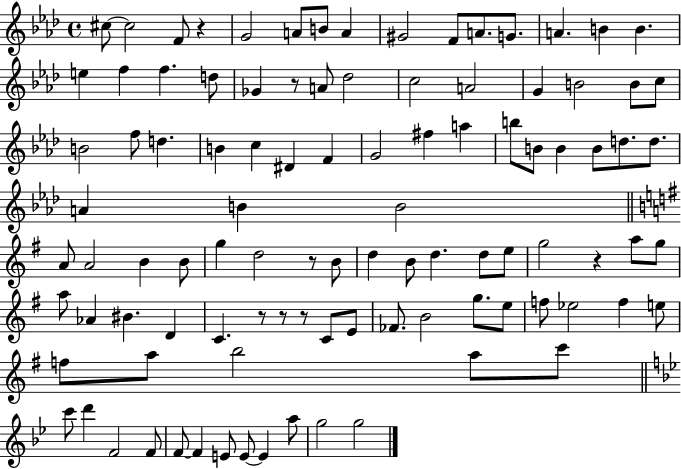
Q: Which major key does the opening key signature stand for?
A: Ab major